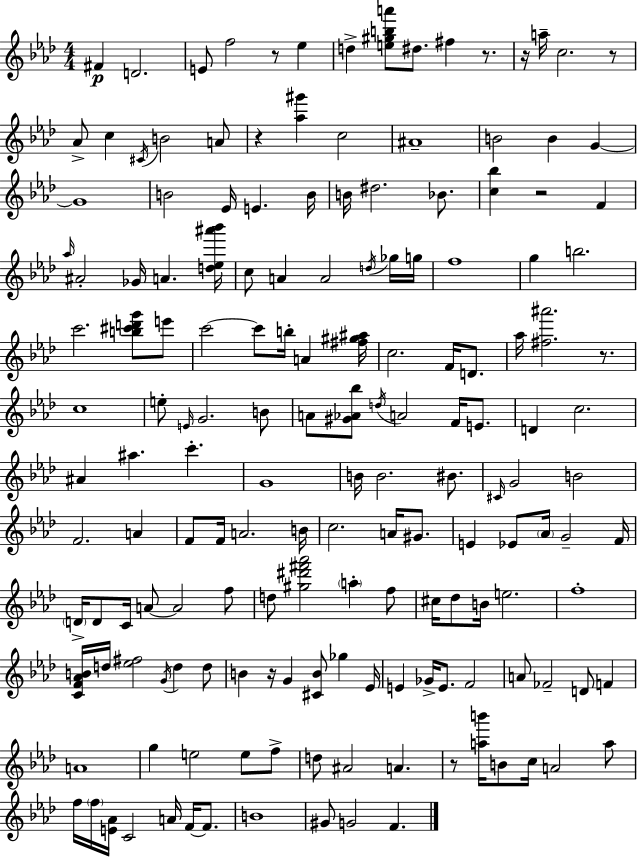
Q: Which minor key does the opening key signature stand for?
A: F minor